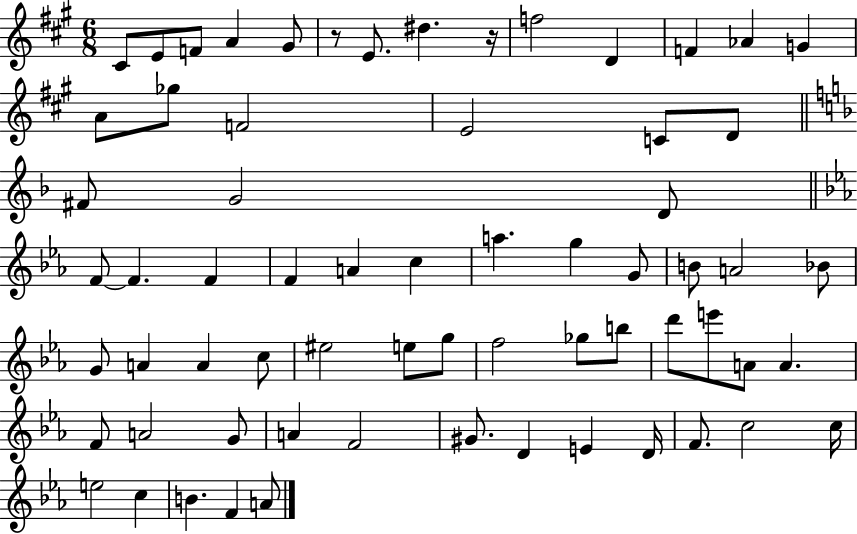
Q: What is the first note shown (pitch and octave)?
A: C#4